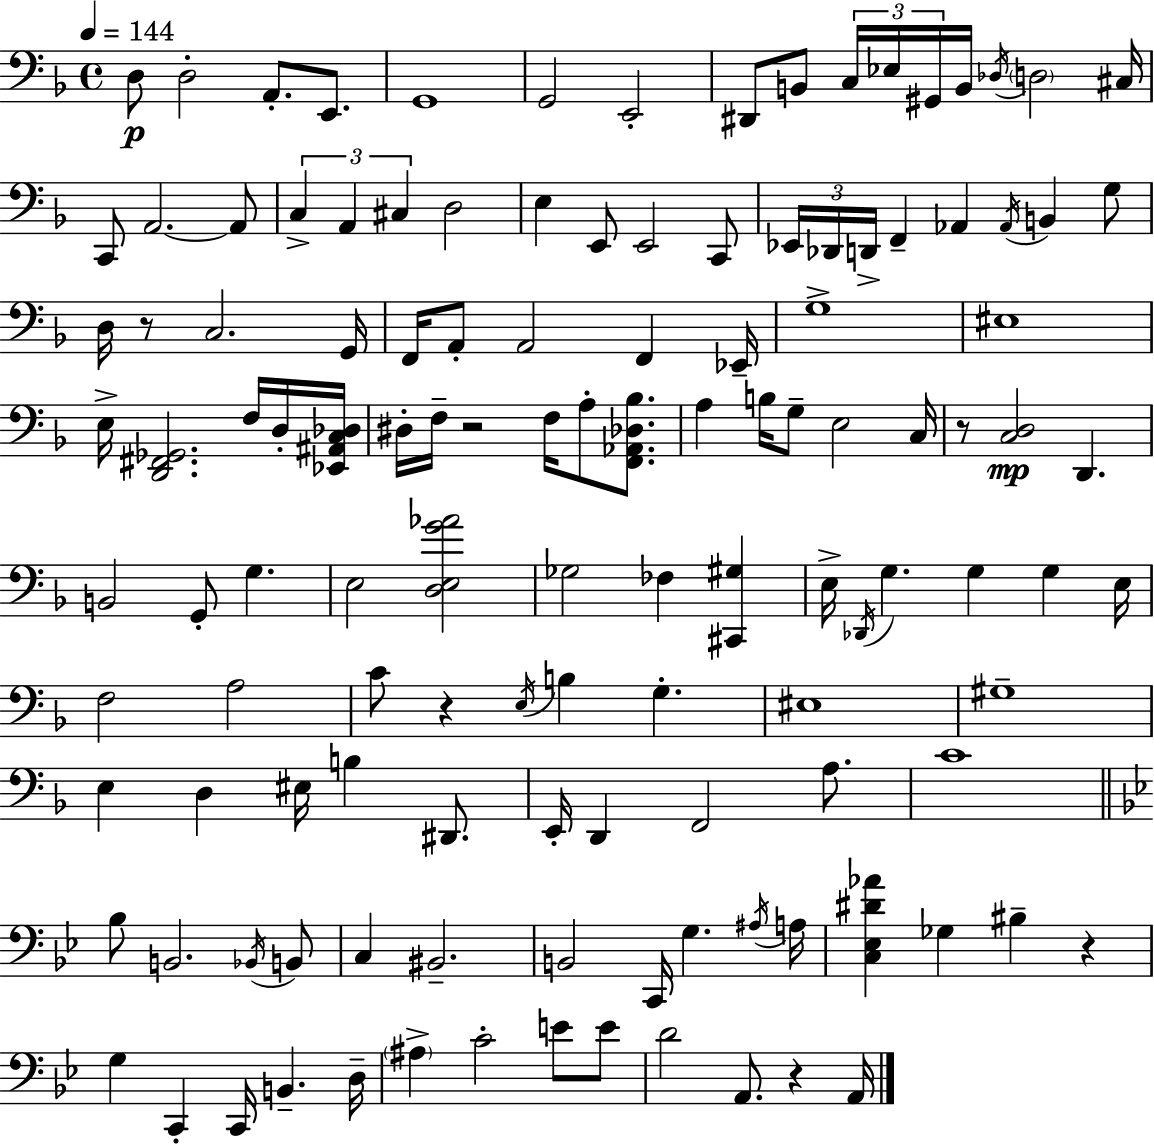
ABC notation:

X:1
T:
M:C
L:1/8
Q:1/4=144
K:Dm clef=bass
!p!D, .D,4 .A,,3/2 E,,3/2 | G,,8 | G,,4 .E,,4 | ^D,, =B,, (3C,/2 _E,/2 ^G,,/2 =B,,/2 {/_D,/2} =D,4 ^C,/2 |
C,, A,,6- A,, | (3!accent!C,2 A,,2 ^C,2 D,4 | E,2 E,, E,,4 C,, | (3_E,,/2 _D,,/2 !accent!=D,,/2 !tenuto!F,,2 _A,,2 {/_A,,/2} =B,,2 G, |
D,/2 z C,6 G,,/2 | F,,/2 .A,, A,,4 F,,2 !tenuto!_E,,/2 | !accent!G,8 | ^E,8 |
!accent!E,/2 [D,,^F,,_G,,]6 =F,/2 .D,/2 [_E,,^A,,C,_D,]/2 | .^D,/2 !tenuto!F,/2 z4 F,/2 .A, [F,,_A,,_D,B,]3/2 | A,2 =B,/2 !tenuto!G, E,4 C,/2 | z !mp![C,D,]4 D,,3 |
=B,,4 .G,, G,3 | E,4 [D,E,G_A]4 | _G,4 _F,2 [^C,,^G,]2 | !accent!E,/2 {/_D,,/2} G,3 G,2 G,2 E,/2 |
F,4 A,4 | C z2 {/E,/2} =B,2 .G,3 | ^E,8 | !tenuto!^G,8 |
E,2 D,2 ^E,/2 =B,2 ^D,,3/2 | .E,,/2 D,,2 F,,4 A,3/2 | C8 ||
K:Gm clef=bass
B, =B,,6 {/_B,,/2} =B,, | C,2 !tenuto!^B,,6 | =B,,4 C,,/2 G,3 {/^A,/2} =A,/2 | [C,E,^D_A]2 _G,2 !tenuto!^B,2 z2 |
G,2 .C,,2 C,,/2 !tenuto!=B,,3 !tenuto!D,/2 | !accent!^A,2 .C4 =E =E | D4 A,,3/2 z2 A,,/2 |]